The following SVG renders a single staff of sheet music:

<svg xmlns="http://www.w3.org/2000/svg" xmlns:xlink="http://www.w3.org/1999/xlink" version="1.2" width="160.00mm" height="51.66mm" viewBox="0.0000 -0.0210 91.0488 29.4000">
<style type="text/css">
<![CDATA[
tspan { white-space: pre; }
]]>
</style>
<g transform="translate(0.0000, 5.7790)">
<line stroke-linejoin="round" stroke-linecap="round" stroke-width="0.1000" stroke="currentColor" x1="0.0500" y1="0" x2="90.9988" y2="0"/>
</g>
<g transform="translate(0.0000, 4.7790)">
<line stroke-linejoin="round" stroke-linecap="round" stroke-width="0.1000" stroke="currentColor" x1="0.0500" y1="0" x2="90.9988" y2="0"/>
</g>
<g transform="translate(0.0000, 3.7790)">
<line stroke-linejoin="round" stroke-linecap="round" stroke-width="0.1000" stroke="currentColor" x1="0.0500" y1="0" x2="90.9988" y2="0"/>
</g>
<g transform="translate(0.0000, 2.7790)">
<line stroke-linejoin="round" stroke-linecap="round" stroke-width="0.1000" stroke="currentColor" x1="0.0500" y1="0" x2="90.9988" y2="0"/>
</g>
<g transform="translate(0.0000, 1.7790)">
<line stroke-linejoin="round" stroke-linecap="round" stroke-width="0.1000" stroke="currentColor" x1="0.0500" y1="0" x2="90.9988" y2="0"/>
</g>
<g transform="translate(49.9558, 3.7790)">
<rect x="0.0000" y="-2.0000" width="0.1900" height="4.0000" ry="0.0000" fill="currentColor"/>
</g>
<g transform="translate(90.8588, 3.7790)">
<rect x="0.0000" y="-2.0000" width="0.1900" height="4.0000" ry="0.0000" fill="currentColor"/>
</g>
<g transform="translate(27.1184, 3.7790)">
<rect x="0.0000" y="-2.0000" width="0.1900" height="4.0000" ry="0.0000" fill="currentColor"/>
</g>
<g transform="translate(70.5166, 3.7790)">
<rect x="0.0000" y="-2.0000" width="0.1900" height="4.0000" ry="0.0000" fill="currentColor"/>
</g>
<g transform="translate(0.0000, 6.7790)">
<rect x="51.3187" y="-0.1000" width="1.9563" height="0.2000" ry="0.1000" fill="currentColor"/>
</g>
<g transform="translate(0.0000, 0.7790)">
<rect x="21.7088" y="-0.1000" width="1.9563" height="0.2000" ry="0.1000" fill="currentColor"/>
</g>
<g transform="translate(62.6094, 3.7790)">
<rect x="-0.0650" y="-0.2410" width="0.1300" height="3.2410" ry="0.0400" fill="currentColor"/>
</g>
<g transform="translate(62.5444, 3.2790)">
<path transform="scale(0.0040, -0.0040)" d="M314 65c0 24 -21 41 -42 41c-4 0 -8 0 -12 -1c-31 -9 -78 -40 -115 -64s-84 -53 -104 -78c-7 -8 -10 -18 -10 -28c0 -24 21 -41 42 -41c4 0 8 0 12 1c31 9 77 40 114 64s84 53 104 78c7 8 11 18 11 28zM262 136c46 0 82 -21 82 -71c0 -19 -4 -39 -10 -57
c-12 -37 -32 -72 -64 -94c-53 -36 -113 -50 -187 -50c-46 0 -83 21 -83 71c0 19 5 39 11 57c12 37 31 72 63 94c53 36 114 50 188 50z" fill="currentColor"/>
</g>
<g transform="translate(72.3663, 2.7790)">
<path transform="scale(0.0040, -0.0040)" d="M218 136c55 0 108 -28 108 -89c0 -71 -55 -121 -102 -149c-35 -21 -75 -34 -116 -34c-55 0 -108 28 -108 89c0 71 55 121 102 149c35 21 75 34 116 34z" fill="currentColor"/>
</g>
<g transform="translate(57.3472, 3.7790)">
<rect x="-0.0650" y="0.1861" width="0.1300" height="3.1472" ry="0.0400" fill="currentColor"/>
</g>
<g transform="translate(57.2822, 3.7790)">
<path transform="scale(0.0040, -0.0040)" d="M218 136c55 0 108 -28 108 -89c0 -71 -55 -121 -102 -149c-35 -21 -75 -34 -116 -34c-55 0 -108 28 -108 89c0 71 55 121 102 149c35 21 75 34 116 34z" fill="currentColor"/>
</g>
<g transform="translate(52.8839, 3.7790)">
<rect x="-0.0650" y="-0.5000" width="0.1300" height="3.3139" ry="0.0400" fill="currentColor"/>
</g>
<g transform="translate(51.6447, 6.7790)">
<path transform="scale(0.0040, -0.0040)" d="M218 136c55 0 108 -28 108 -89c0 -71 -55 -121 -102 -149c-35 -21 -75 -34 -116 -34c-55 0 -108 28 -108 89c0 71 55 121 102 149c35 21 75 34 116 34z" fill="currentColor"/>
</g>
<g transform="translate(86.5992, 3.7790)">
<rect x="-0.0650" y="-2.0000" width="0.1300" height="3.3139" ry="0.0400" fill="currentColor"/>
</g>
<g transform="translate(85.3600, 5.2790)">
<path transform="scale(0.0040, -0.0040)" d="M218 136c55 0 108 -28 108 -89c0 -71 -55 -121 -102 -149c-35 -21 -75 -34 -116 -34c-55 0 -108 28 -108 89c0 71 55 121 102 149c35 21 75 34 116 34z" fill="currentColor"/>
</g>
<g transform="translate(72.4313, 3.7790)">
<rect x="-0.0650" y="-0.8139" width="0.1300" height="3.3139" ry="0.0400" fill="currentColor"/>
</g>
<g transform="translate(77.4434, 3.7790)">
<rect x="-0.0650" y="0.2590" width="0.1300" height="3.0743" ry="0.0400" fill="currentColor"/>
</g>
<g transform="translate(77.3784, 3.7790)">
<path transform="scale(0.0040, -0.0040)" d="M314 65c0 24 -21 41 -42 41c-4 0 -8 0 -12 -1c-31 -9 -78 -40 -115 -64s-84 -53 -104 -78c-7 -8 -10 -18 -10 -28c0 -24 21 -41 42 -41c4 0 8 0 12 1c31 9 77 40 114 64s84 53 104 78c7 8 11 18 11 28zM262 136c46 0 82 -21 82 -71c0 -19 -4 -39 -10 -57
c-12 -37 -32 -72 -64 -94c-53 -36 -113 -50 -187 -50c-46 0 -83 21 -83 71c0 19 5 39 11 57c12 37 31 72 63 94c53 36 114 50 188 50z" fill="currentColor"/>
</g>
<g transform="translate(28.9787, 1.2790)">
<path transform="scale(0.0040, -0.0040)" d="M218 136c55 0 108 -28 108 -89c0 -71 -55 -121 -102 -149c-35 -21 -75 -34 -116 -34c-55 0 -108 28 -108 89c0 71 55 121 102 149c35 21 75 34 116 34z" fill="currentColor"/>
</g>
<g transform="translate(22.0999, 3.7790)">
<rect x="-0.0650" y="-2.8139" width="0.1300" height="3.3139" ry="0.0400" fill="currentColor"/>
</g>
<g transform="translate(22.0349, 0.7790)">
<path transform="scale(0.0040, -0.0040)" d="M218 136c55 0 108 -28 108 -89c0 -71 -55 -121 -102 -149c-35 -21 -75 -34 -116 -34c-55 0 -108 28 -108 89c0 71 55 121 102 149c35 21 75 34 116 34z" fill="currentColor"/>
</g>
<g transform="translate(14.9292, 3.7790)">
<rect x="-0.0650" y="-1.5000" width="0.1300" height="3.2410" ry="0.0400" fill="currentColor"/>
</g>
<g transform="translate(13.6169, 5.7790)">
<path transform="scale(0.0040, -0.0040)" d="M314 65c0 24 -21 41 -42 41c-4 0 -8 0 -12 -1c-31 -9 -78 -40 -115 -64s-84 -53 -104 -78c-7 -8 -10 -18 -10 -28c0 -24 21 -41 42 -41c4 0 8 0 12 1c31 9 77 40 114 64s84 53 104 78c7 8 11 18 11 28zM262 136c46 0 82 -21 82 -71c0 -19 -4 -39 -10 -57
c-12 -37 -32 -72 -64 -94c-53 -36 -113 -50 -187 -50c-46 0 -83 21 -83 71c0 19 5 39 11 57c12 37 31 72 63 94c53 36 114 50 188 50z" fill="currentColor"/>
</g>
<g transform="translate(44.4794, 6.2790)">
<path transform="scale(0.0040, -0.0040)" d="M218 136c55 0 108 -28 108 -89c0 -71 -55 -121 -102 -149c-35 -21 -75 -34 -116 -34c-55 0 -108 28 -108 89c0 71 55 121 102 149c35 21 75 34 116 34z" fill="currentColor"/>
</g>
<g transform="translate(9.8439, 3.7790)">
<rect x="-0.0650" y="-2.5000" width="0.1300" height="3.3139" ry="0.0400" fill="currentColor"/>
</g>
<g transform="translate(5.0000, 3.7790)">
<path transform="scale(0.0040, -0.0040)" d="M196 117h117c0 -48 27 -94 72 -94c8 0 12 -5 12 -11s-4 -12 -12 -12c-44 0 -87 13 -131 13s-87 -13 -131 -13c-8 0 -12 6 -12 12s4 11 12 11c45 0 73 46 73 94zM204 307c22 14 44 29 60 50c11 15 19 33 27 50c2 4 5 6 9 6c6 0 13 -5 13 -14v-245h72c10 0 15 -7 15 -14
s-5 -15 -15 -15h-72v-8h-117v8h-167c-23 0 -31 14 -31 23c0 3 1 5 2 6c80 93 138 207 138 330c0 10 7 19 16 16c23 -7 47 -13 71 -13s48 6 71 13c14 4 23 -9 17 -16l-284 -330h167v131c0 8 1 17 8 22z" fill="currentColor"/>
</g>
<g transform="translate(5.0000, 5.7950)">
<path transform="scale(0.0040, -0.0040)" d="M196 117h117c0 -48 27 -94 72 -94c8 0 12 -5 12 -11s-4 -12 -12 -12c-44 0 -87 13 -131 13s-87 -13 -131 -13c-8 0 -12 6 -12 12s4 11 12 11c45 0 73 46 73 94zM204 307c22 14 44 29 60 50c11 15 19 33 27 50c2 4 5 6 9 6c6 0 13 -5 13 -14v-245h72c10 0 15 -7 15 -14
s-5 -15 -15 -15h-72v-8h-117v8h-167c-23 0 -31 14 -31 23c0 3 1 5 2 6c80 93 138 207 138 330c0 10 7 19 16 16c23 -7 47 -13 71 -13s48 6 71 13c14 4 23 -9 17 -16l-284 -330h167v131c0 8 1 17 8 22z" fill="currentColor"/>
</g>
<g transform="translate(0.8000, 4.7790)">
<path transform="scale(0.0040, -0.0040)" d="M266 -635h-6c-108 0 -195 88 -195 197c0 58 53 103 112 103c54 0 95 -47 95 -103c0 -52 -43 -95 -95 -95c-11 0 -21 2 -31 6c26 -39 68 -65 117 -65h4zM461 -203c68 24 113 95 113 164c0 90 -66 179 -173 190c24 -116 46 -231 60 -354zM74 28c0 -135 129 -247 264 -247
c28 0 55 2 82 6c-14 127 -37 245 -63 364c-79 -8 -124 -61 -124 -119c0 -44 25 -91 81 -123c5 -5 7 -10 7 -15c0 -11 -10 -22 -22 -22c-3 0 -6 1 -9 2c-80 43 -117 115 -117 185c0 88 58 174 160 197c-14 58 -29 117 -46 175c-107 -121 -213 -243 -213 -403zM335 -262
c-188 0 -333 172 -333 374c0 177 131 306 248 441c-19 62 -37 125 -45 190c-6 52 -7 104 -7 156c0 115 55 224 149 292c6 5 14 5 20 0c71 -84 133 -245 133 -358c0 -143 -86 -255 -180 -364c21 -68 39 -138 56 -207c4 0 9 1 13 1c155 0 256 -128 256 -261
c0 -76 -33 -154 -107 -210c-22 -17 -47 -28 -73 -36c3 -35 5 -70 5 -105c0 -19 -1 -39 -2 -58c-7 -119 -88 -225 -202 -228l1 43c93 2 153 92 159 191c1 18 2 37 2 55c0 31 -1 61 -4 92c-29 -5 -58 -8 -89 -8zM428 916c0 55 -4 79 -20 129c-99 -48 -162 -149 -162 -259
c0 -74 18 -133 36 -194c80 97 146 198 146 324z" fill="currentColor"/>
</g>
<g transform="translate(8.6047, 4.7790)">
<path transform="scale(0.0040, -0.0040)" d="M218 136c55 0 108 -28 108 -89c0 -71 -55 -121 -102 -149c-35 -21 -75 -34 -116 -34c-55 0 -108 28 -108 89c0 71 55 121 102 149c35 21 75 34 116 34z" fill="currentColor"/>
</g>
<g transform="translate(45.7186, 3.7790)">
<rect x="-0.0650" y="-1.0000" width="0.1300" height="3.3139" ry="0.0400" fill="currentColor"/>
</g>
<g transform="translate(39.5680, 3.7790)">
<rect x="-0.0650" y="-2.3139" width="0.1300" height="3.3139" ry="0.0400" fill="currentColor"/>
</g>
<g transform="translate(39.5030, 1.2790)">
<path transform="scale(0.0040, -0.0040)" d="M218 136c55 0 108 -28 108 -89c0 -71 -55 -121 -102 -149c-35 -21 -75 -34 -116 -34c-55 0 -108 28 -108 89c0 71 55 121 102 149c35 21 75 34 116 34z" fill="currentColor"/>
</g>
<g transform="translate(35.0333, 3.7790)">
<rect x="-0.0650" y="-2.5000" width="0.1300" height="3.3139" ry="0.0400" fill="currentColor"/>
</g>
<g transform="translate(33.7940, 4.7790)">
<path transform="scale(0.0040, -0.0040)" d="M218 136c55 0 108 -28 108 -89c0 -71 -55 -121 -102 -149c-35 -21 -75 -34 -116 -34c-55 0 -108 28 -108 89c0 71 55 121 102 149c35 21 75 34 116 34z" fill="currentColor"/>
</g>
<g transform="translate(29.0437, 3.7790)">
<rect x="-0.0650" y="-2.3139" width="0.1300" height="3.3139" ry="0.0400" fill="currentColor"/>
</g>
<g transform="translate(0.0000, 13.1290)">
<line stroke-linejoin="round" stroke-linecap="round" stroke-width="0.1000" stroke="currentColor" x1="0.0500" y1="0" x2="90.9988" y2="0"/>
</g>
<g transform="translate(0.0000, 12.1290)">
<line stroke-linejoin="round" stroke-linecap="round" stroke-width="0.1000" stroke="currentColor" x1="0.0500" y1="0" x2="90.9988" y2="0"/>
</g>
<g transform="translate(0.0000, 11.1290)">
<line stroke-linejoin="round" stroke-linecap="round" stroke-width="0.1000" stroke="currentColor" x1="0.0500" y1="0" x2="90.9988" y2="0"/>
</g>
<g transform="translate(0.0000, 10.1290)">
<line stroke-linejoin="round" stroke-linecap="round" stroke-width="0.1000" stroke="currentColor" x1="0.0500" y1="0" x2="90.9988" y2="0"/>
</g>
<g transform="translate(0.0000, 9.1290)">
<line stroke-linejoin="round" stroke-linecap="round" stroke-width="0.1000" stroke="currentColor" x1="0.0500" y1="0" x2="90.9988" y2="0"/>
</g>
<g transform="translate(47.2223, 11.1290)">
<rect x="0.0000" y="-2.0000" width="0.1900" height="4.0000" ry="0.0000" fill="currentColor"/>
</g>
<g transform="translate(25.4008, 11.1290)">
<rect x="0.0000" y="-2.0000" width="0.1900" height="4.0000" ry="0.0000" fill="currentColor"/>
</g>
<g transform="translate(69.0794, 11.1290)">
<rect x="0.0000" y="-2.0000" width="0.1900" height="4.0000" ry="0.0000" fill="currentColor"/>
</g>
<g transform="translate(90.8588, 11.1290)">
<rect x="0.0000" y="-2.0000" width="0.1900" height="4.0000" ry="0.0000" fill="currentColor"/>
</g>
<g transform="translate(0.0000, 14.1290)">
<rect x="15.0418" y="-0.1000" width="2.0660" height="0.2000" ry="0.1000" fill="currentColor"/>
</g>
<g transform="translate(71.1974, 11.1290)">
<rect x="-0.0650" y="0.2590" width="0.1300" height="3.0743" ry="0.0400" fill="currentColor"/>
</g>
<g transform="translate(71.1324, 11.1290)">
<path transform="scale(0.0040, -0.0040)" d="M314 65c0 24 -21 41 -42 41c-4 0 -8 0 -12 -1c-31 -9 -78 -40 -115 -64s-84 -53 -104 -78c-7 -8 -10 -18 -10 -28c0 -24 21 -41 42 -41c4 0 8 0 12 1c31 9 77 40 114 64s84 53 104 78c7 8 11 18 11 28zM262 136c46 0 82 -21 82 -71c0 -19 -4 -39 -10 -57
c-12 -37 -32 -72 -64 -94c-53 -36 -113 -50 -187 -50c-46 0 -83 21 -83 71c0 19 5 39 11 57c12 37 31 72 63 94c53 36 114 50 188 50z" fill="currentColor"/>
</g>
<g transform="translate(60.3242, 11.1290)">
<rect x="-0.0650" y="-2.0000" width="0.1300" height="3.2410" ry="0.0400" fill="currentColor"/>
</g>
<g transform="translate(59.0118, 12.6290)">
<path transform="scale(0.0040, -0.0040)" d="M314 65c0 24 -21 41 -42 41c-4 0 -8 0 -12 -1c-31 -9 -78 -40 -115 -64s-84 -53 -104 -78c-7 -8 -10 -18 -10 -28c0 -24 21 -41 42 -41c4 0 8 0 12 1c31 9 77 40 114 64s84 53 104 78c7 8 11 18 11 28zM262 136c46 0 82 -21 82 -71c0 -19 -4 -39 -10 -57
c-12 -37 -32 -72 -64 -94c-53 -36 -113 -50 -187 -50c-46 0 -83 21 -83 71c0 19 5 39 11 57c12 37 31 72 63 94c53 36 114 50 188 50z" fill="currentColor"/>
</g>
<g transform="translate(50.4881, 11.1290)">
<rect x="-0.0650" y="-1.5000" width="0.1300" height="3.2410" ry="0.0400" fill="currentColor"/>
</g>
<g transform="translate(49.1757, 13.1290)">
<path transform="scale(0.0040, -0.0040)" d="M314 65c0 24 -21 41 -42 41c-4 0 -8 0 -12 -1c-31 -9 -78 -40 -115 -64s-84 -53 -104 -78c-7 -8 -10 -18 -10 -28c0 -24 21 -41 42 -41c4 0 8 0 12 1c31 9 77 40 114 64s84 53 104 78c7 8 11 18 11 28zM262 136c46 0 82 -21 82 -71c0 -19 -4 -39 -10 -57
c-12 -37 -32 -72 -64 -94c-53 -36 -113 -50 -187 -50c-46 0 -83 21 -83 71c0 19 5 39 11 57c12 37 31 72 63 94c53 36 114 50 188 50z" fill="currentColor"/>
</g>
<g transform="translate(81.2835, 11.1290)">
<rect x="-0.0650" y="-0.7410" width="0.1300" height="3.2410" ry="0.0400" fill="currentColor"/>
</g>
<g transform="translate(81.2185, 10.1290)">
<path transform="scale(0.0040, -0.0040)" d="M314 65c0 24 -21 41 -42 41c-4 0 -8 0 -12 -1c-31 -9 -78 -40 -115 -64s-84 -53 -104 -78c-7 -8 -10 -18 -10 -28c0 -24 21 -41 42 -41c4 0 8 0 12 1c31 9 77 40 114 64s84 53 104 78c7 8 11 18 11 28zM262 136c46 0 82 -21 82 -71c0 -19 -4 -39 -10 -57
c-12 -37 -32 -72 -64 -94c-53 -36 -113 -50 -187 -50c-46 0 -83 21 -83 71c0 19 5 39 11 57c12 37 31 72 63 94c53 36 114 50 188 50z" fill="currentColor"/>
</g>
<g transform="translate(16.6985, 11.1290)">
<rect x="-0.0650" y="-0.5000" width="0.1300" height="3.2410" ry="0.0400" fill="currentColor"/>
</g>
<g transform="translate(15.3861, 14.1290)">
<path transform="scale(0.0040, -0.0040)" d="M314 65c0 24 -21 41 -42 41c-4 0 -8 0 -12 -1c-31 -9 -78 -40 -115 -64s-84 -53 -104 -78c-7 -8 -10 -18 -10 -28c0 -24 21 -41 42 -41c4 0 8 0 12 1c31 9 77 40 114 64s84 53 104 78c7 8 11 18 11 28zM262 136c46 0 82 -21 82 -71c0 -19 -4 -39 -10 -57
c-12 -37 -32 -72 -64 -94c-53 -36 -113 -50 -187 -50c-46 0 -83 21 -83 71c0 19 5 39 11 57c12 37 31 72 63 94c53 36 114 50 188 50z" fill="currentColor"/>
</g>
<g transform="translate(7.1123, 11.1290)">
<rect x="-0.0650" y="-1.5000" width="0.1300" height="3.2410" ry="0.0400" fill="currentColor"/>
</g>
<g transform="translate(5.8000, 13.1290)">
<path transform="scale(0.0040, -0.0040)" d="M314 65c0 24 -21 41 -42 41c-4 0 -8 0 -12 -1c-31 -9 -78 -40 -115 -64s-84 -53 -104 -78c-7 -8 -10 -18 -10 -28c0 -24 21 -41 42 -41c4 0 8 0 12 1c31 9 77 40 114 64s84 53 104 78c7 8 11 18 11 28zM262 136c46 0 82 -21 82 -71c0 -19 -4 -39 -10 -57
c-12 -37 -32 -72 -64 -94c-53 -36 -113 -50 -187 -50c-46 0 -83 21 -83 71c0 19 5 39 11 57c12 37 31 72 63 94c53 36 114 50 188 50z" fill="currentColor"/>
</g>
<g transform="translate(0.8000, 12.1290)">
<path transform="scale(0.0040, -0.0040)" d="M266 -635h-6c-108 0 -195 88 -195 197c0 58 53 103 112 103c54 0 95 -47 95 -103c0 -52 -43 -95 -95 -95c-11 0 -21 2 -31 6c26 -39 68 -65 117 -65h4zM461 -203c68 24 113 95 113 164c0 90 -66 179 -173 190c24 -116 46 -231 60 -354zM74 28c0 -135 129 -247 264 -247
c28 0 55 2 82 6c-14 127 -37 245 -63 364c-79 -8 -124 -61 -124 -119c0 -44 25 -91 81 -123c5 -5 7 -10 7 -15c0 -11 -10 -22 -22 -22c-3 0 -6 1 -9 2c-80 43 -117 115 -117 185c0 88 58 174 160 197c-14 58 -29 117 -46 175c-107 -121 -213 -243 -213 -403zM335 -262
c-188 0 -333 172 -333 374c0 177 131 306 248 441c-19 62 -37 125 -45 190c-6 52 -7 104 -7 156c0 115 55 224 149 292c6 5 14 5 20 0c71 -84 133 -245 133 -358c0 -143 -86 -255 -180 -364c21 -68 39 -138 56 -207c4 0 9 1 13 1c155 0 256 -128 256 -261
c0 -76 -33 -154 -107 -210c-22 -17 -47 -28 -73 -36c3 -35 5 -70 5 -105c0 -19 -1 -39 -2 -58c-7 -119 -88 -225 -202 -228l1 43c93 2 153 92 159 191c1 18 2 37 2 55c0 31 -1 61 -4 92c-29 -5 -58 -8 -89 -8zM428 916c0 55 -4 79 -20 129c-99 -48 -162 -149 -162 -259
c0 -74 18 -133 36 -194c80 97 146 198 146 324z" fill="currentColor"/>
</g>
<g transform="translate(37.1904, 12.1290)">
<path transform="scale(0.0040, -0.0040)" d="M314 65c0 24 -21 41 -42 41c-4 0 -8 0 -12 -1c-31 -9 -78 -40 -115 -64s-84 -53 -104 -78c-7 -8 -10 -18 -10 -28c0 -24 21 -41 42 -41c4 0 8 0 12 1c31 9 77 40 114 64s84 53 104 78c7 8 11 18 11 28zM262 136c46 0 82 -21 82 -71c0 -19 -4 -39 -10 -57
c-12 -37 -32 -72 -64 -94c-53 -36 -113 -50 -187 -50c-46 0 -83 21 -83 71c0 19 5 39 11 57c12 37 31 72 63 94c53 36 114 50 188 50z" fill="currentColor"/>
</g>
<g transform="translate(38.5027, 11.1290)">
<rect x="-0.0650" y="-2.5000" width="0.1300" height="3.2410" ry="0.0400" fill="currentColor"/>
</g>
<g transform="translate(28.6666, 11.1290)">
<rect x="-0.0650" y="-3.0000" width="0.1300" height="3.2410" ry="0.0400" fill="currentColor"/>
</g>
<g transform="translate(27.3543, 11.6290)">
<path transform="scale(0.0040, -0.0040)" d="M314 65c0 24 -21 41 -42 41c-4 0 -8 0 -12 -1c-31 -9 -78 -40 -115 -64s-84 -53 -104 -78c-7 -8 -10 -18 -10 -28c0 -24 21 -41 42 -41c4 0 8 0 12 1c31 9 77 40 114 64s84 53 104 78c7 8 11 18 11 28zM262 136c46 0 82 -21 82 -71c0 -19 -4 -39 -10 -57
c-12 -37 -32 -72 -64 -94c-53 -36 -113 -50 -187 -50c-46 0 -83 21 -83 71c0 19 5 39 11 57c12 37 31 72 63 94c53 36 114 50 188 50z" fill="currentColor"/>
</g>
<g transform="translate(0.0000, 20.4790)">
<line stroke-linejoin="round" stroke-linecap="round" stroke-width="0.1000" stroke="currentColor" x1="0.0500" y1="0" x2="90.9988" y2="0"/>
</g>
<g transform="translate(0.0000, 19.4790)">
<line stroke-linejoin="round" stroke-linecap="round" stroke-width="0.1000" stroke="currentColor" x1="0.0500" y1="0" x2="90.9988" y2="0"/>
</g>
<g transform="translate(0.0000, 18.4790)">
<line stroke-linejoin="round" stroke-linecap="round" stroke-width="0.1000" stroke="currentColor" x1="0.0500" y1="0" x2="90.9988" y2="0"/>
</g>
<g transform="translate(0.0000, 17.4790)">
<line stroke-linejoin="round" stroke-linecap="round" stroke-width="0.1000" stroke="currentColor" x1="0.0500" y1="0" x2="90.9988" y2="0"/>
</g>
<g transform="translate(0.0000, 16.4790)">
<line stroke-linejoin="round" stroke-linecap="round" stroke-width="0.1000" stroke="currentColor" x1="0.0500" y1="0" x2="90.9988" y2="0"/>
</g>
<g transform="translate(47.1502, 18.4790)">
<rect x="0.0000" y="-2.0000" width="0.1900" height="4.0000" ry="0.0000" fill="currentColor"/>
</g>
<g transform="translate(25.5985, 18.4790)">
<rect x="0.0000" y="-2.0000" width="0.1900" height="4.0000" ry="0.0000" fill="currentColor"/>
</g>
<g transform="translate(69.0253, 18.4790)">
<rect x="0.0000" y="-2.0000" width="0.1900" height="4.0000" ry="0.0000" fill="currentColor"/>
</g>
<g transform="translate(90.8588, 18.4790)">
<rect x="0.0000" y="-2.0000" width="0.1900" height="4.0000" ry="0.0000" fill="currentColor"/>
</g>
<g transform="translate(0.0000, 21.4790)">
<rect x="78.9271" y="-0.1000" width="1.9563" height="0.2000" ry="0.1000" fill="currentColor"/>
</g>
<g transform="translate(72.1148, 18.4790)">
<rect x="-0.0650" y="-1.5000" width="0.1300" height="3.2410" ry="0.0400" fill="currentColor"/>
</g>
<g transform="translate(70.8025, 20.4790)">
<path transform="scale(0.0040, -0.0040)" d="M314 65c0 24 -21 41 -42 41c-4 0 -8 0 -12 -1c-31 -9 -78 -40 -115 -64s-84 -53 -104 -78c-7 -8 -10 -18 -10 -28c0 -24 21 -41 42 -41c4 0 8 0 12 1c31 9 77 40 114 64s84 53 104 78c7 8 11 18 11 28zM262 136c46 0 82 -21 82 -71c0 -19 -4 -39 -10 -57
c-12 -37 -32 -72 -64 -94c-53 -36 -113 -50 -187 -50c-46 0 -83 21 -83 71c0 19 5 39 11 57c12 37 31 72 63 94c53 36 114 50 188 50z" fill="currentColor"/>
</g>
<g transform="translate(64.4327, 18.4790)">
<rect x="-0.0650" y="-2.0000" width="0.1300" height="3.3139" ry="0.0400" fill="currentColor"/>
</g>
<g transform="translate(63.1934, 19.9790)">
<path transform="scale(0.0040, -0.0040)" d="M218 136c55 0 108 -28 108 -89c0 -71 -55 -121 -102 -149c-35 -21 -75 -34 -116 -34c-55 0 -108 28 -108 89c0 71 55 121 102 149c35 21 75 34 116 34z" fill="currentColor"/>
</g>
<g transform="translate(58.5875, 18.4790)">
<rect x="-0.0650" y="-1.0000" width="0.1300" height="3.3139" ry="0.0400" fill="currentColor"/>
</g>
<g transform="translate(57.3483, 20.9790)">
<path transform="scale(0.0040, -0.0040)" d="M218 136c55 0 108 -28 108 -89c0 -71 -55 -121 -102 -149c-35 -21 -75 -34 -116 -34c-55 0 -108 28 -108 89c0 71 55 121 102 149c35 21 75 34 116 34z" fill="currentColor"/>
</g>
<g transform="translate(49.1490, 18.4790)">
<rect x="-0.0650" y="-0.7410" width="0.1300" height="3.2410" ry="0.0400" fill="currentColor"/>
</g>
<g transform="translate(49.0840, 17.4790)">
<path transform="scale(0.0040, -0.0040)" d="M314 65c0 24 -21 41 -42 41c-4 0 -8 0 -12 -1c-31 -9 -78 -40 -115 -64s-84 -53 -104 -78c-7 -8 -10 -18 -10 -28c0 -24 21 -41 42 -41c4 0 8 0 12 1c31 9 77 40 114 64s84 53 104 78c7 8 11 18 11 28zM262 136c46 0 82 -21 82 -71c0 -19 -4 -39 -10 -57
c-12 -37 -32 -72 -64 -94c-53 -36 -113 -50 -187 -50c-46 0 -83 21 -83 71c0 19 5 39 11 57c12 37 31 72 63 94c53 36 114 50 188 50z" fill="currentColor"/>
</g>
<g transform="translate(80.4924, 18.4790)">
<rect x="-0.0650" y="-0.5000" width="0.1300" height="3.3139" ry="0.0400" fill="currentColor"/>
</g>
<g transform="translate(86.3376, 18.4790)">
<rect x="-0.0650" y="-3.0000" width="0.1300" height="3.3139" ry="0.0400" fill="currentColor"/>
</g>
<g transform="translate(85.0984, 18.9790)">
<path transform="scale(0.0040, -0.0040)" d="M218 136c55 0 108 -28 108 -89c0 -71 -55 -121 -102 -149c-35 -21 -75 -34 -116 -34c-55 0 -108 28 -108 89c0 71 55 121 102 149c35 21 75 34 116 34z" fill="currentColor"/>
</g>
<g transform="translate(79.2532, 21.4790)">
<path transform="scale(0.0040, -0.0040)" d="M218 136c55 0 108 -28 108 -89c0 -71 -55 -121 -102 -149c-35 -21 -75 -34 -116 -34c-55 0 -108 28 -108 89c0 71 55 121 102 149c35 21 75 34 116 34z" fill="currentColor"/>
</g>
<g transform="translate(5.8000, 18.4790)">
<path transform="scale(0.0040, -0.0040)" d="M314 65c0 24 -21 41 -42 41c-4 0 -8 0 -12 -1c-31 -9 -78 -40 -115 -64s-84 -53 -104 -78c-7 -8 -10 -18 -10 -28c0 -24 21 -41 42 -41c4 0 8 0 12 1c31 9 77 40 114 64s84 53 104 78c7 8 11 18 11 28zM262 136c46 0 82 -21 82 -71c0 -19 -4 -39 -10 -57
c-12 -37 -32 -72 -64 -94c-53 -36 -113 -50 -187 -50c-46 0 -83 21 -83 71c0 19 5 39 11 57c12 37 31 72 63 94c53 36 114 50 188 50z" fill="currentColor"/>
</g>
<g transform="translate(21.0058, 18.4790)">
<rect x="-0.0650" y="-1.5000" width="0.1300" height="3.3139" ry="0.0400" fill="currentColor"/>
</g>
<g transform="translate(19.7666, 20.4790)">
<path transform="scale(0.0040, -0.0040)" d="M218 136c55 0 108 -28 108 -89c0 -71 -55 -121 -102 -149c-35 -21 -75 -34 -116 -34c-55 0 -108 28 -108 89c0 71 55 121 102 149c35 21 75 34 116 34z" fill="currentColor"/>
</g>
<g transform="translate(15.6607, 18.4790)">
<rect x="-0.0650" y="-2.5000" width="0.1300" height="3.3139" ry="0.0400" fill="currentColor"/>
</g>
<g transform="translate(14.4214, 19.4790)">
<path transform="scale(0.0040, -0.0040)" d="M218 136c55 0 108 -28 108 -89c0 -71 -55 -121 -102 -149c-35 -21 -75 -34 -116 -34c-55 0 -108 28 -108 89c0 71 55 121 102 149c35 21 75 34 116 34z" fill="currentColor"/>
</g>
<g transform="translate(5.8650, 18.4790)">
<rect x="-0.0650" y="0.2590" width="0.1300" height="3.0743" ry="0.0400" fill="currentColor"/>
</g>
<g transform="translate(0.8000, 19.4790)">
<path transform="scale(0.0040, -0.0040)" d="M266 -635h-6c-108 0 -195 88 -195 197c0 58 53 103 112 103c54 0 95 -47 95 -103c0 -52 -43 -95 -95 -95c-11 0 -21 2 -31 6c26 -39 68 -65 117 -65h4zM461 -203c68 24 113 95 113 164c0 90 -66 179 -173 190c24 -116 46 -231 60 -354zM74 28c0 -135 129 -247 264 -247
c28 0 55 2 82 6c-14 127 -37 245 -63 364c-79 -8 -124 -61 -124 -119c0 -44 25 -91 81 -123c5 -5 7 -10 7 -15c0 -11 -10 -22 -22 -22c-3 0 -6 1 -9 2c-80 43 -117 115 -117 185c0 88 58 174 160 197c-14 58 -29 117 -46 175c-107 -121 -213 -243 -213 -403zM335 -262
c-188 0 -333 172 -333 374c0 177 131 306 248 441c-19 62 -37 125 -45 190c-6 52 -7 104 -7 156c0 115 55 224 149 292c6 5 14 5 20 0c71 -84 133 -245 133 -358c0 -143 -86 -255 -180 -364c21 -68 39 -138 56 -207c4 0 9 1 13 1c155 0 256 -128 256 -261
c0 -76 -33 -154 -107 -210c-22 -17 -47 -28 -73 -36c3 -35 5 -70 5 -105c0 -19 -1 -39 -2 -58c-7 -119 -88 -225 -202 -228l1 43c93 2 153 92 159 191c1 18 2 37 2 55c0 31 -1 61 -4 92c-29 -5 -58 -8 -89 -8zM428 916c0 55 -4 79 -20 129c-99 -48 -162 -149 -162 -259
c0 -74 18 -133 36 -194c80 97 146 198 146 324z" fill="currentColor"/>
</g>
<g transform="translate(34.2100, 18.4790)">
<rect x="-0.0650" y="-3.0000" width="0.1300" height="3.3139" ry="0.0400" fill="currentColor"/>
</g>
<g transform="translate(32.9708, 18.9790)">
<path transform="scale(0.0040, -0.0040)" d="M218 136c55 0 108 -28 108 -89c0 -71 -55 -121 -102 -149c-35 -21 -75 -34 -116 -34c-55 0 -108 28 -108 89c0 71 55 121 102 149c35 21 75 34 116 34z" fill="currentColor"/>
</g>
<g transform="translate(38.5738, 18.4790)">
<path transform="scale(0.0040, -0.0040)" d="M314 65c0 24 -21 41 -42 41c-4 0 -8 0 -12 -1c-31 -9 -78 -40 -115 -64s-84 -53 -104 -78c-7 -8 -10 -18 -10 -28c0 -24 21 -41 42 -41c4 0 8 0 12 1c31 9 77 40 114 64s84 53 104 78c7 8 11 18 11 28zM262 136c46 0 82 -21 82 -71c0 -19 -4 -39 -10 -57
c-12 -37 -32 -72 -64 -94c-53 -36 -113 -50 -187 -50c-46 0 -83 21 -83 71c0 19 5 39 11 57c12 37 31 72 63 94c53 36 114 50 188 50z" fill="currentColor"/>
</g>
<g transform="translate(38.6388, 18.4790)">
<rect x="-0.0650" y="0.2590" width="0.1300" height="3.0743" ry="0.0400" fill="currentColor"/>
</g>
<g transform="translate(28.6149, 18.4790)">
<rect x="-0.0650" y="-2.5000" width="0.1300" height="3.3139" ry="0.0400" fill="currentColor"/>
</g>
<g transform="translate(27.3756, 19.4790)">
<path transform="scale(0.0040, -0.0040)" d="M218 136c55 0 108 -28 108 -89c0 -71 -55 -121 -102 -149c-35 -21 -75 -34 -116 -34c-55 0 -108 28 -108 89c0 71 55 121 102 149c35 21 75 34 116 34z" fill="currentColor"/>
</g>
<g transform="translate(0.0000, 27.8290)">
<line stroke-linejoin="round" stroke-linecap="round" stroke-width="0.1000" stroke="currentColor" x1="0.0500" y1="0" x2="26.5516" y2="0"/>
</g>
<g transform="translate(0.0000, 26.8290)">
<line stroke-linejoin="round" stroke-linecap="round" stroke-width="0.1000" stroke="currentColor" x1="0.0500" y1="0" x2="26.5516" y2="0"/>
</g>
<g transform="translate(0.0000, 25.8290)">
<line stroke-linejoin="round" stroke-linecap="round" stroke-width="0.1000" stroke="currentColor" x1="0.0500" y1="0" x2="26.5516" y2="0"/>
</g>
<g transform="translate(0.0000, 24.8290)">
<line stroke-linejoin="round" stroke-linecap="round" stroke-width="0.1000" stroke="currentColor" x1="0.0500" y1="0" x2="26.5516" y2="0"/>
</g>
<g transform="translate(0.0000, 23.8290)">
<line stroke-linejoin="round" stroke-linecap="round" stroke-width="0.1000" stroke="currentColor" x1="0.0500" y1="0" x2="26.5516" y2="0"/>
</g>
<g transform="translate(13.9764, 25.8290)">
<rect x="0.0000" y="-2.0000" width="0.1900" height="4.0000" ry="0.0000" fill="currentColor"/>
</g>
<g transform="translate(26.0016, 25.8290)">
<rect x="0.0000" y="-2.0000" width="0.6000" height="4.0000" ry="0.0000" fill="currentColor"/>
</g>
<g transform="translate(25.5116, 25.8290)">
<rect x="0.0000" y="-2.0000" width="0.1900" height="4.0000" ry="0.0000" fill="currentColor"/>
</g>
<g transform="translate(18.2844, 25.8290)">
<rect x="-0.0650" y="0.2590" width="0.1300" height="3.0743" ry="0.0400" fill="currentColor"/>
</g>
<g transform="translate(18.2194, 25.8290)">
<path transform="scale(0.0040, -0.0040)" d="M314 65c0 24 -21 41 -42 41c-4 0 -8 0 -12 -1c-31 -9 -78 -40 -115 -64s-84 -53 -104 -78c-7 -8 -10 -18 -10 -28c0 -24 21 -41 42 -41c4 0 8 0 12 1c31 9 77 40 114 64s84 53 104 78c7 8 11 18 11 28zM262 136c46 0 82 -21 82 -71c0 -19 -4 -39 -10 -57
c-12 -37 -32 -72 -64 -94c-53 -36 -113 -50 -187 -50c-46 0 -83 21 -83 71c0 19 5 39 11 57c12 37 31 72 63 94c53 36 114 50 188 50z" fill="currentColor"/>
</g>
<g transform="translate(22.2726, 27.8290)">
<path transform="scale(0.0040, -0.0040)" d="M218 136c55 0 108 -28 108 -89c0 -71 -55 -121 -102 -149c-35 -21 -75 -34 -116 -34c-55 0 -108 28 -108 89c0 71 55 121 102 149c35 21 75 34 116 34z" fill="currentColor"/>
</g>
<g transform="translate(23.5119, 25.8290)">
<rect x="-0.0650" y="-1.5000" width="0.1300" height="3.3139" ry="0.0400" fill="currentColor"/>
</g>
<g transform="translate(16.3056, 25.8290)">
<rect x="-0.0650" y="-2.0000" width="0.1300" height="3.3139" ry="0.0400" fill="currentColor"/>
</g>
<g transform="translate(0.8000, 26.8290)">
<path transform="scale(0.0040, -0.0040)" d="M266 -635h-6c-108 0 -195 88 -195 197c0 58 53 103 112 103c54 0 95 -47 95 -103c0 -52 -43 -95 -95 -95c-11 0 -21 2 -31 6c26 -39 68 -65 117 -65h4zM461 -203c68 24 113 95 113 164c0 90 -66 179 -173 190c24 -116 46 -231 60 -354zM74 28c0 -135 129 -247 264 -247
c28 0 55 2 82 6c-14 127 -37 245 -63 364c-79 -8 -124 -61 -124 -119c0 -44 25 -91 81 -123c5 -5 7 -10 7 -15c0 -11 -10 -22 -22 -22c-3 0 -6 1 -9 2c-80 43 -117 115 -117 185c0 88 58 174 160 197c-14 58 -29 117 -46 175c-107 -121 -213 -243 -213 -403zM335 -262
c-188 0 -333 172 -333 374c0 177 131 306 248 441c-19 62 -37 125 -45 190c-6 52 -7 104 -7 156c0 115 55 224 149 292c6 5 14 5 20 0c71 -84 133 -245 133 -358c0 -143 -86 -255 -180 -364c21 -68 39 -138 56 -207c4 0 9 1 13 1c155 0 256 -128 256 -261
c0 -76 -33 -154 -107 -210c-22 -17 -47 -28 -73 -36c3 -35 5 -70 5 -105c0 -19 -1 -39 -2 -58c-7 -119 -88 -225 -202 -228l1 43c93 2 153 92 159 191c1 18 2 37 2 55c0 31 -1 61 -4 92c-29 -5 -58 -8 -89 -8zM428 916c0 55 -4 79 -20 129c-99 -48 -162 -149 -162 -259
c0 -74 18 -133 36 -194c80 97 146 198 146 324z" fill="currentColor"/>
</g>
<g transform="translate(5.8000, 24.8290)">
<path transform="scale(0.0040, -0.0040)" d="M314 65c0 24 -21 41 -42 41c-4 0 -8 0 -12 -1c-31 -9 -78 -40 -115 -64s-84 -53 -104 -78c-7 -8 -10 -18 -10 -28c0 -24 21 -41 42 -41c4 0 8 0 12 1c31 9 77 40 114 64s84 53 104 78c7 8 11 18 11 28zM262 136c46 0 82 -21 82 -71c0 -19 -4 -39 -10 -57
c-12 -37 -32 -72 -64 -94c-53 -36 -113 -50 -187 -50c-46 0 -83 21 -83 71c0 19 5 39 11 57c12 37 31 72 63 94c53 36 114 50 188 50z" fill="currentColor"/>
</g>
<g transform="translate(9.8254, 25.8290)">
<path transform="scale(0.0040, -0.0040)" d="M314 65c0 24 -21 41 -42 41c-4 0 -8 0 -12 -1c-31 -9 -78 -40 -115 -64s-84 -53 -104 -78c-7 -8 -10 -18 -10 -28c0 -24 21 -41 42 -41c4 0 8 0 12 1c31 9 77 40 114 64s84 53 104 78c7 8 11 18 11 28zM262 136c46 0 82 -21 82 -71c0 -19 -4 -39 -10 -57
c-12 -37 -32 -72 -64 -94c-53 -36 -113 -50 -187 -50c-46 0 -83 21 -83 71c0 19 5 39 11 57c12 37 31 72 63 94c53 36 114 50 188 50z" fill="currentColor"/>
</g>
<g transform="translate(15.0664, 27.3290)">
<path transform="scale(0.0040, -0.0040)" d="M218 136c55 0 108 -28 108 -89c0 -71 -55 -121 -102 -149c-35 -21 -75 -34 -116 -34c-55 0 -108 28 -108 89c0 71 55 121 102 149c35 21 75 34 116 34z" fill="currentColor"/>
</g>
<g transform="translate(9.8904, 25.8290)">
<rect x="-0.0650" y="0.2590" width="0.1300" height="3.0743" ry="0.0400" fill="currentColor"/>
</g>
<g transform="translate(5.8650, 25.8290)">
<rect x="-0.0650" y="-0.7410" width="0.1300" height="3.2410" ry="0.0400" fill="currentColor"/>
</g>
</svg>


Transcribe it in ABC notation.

X:1
T:
M:4/4
L:1/8
K:C
G2 E4 a2 | g2 G2 g2 D2 | C2 B2 c4 | d2 B4 F2 |
E4 C4 | A4 G4 | E4 F4 | B4 d4 |
B4 G2 E2 | G2 A2 B4 | d4 D2 F2 | E4 C2 A2 |
d4 B4 | F2 B4 E2 |]